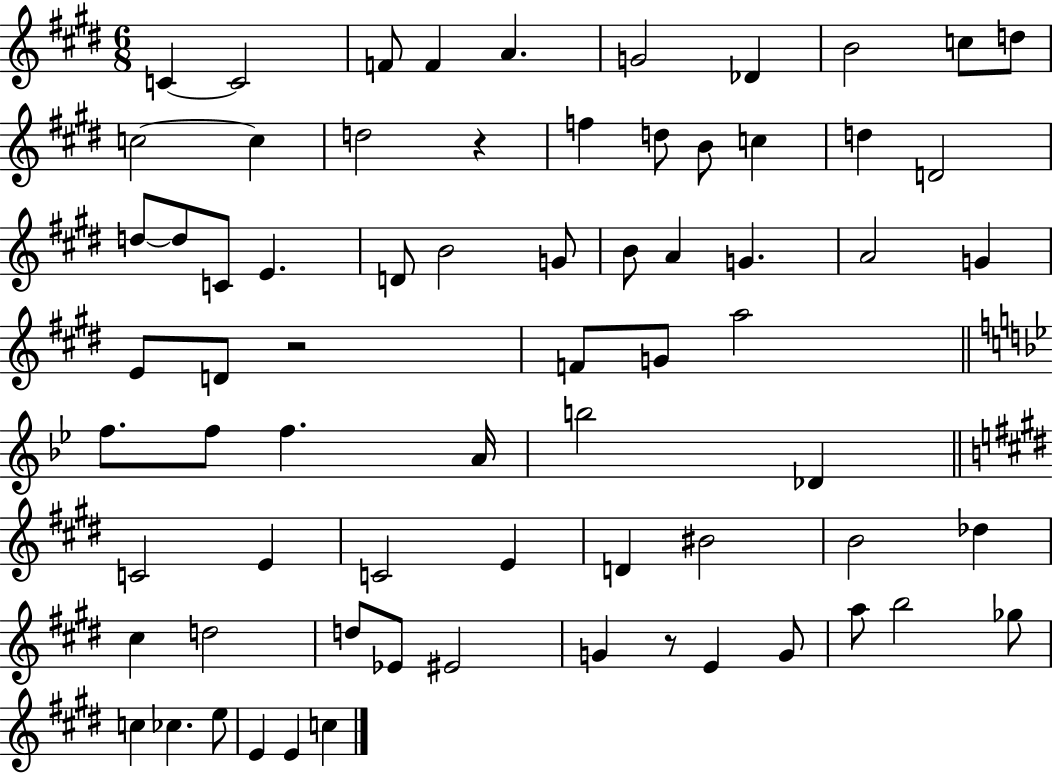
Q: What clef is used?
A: treble